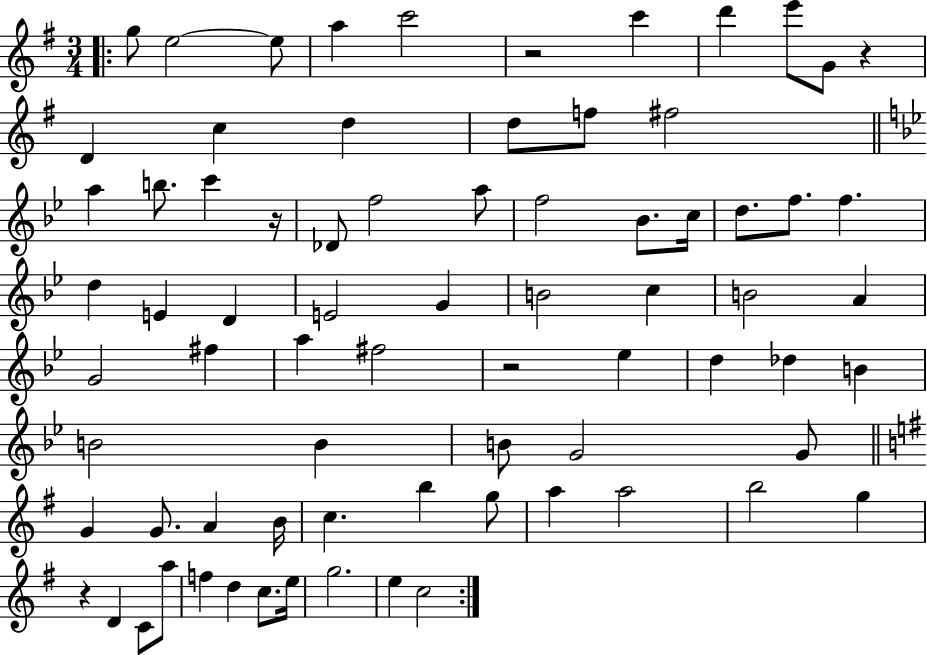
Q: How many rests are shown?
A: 5